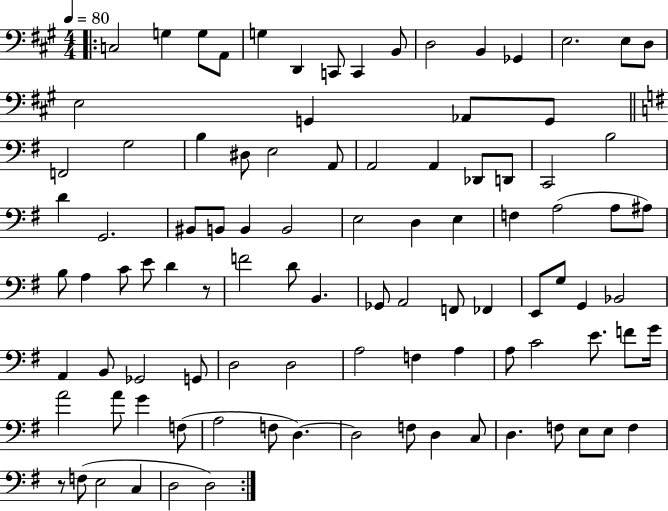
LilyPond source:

{
  \clef bass
  \numericTimeSignature
  \time 4/4
  \key a \major
  \tempo 4 = 80
  \repeat volta 2 { \bar ".|:" c2 g4 g8 a,8 | g4 d,4 c,8 c,4 b,8 | d2 b,4 ges,4 | e2. e8 d8 | \break e2 g,4 aes,8 g,8 | \bar "||" \break \key g \major f,2 g2 | b4 dis8 e2 a,8 | a,2 a,4 des,8 d,8 | c,2 b2 | \break d'4 g,2. | bis,8 b,8 b,4 b,2 | e2 d4 e4 | f4 a2( a8 ais8) | \break b8 a4 c'8 e'8 d'4 r8 | f'2 d'8 b,4. | ges,8 a,2 f,8 fes,4 | e,8 g8 g,4 bes,2 | \break a,4 b,8 ges,2 g,8 | d2 d2 | a2 f4 a4 | a8 c'2 e'8. f'8 g'16 | \break a'2 a'8 g'4 f8( | a2 f8 d4.~) | d2 f8 d4 c8 | d4. f8 e8 e8 f4 | \break r8 f8( e2 c4 | d2 d2) | }
}